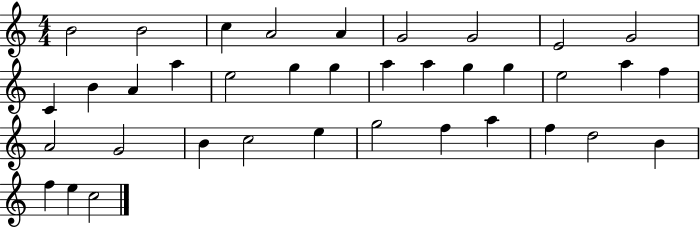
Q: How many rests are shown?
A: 0